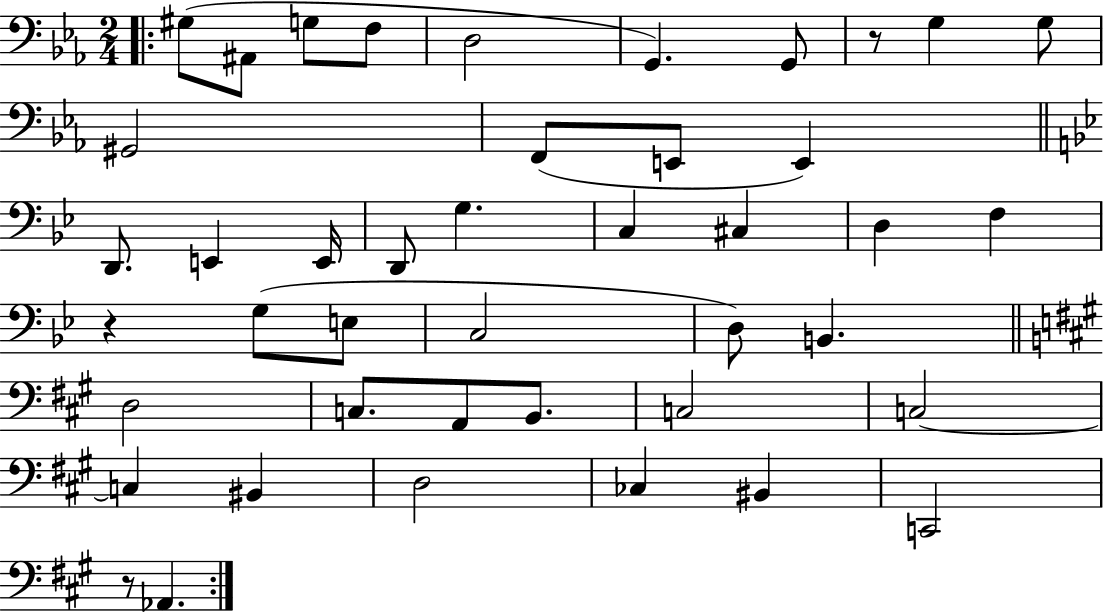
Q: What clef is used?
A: bass